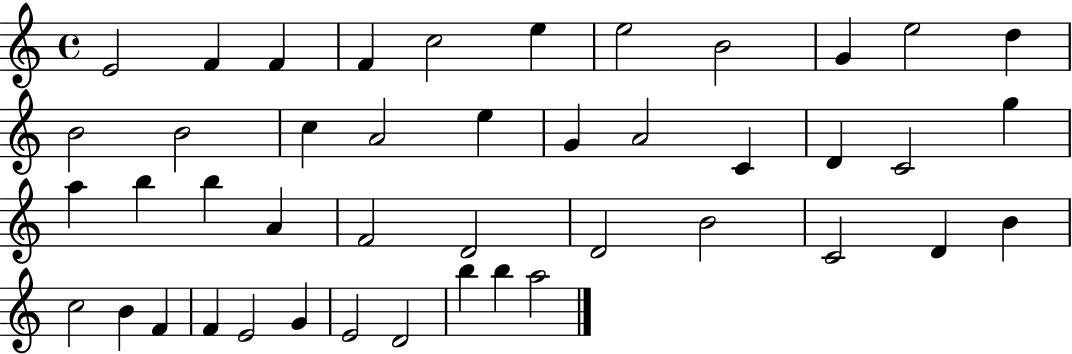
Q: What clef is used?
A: treble